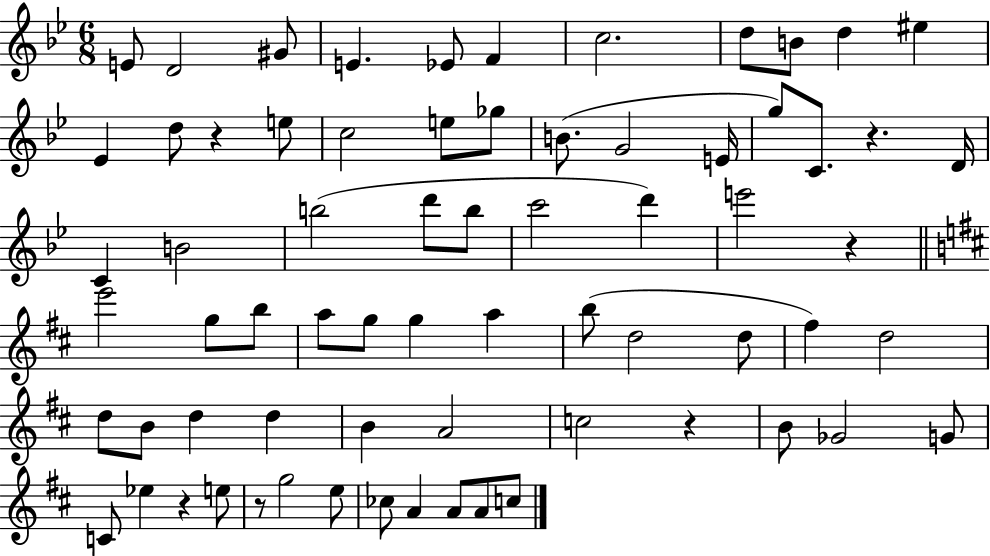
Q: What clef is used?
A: treble